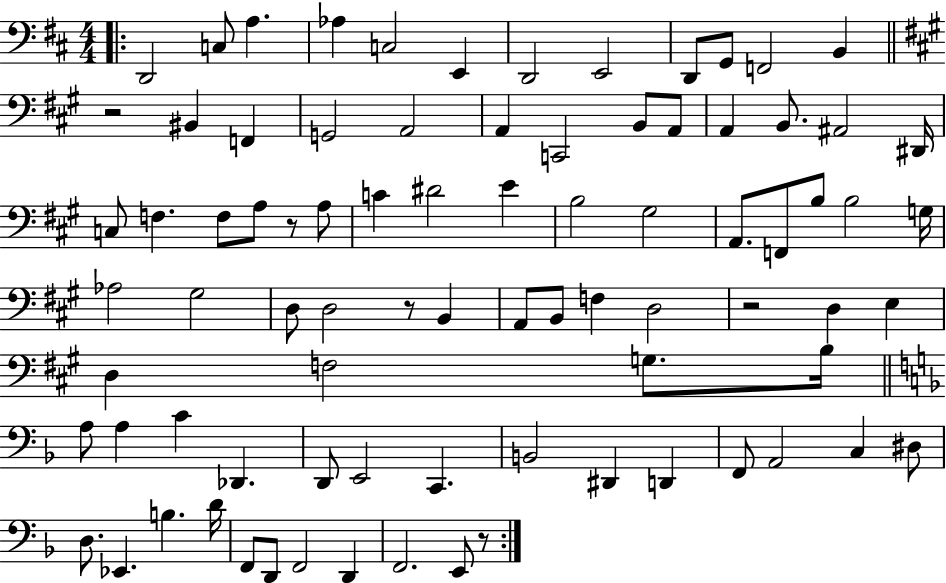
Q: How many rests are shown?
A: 5